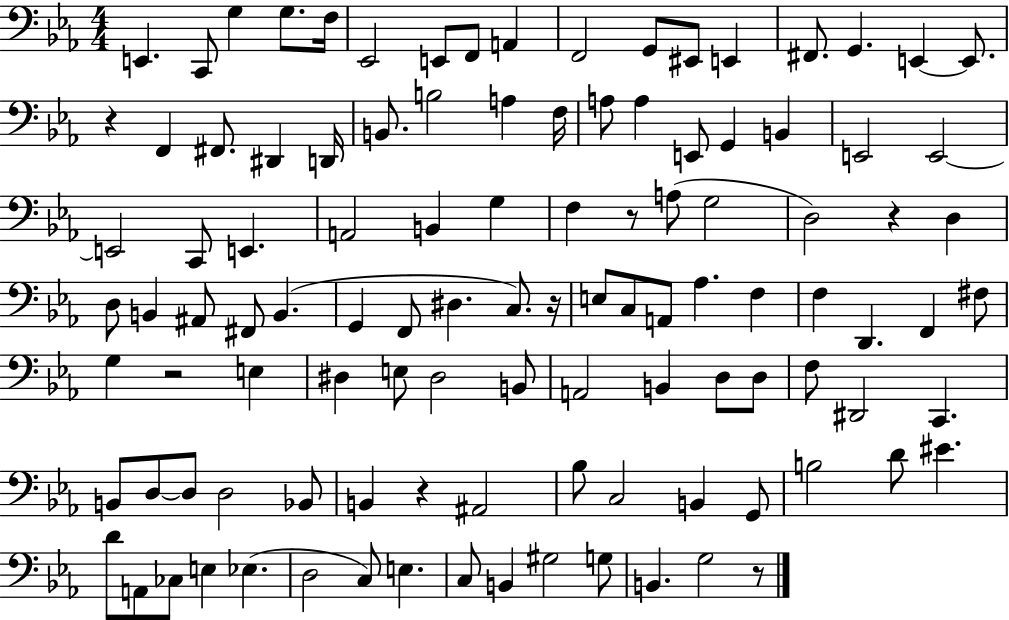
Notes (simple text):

E2/q. C2/e G3/q G3/e. F3/s Eb2/h E2/e F2/e A2/q F2/h G2/e E#2/e E2/q F#2/e. G2/q. E2/q E2/e. R/q F2/q F#2/e. D#2/q D2/s B2/e. B3/h A3/q F3/s A3/e A3/q E2/e G2/q B2/q E2/h E2/h E2/h C2/e E2/q. A2/h B2/q G3/q F3/q R/e A3/e G3/h D3/h R/q D3/q D3/e B2/q A#2/e F#2/e B2/q. G2/q F2/e D#3/q. C3/e. R/s E3/e C3/e A2/e Ab3/q. F3/q F3/q D2/q. F2/q F#3/e G3/q R/h E3/q D#3/q E3/e D#3/h B2/e A2/h B2/q D3/e D3/e F3/e D#2/h C2/q. B2/e D3/e D3/e D3/h Bb2/e B2/q R/q A#2/h Bb3/e C3/h B2/q G2/e B3/h D4/e E#4/q. D4/e A2/e Cb3/e E3/q Eb3/q. D3/h C3/e E3/q. C3/e B2/q G#3/h G3/e B2/q. G3/h R/e